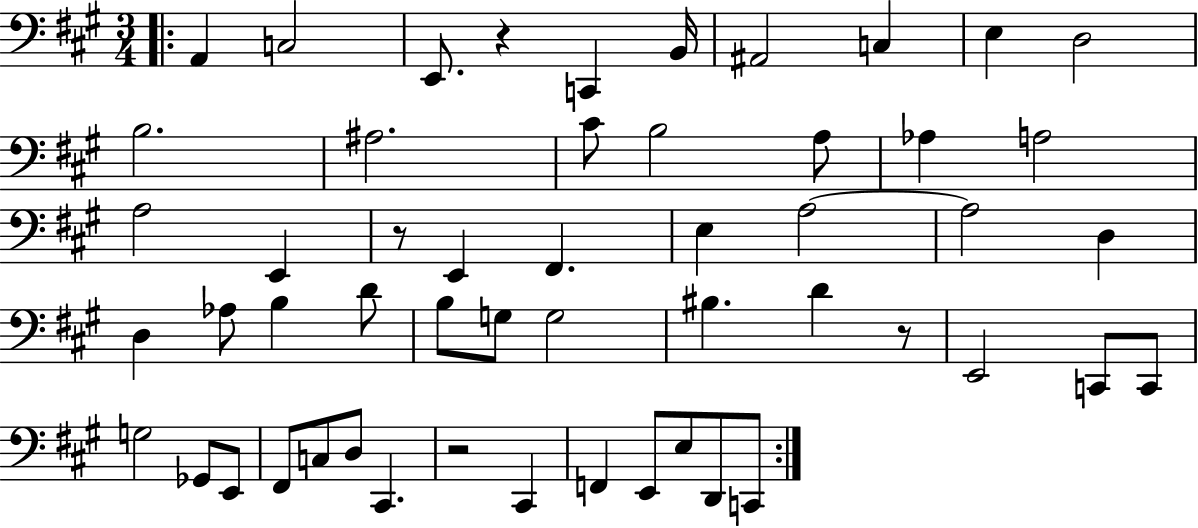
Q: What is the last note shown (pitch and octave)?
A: C2